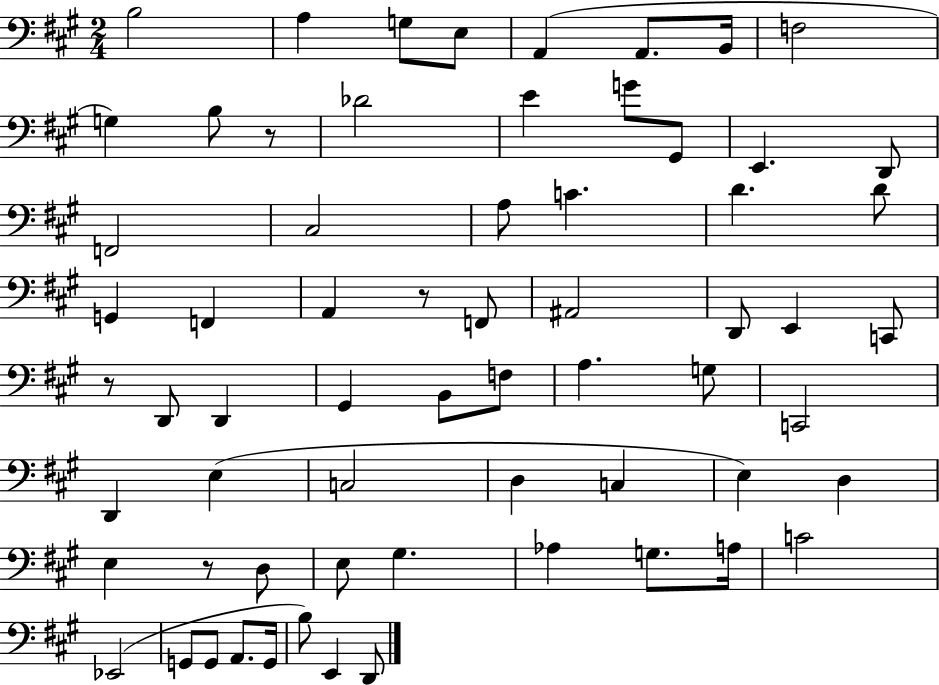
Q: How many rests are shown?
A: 4